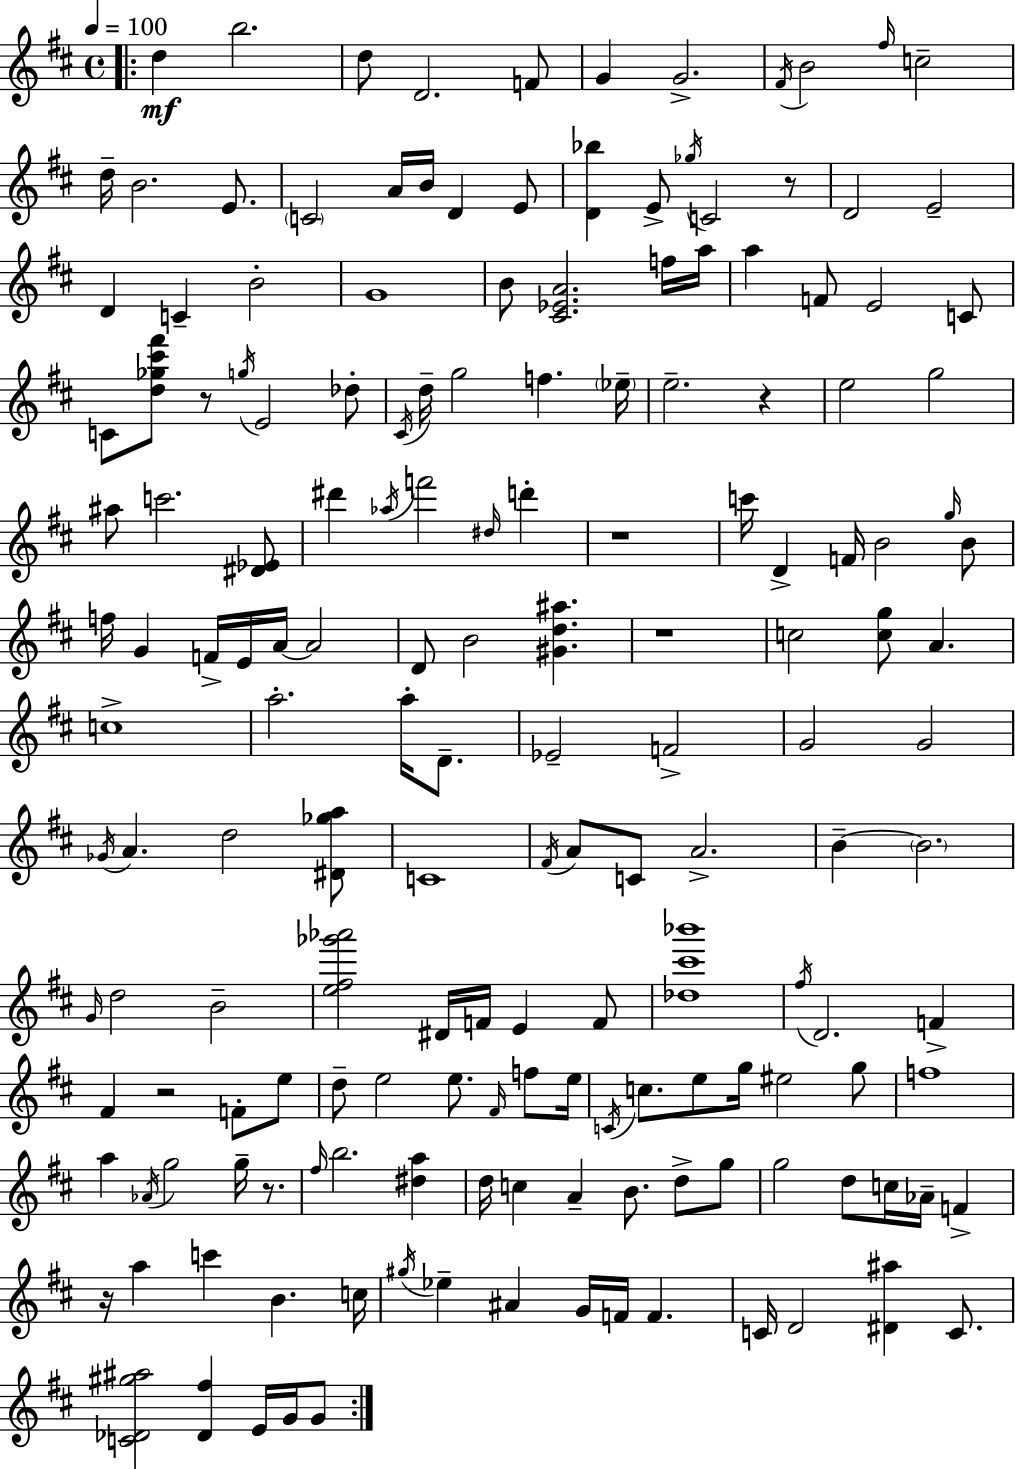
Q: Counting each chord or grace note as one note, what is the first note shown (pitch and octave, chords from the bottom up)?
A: D5